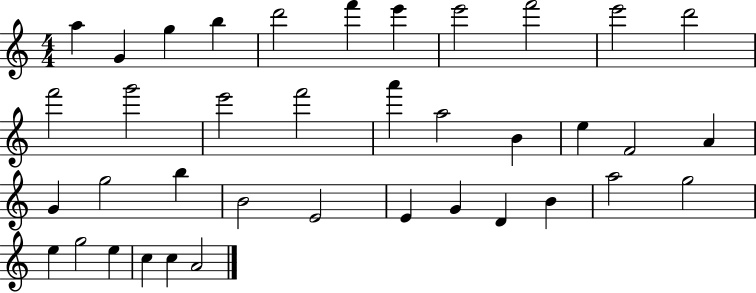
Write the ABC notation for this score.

X:1
T:
M:4/4
L:1/8
K:C
a2 G2 g2 b2 | d'4 f'2 e'2 | e'4 f'4 | e'4 d'4 |
f'4 g'4 | e'4 f'4 | a'2 a4 B2 | e2 F4 A2 |
G2 g4 b2 | B4 E4 | E2 G2 D2 B2 | a4 g4 |
e2 g4 e2 | c2 c2 A4 |]